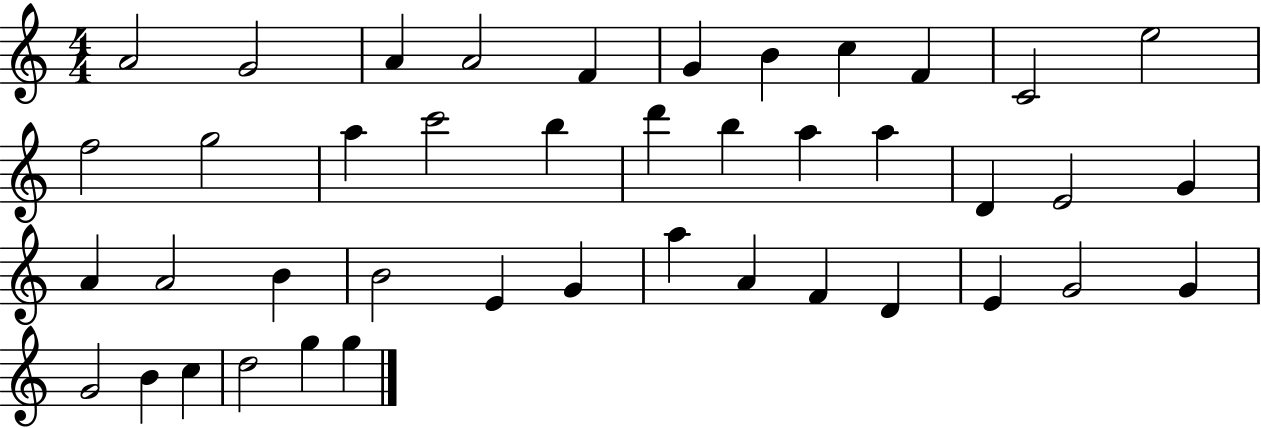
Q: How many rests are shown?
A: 0